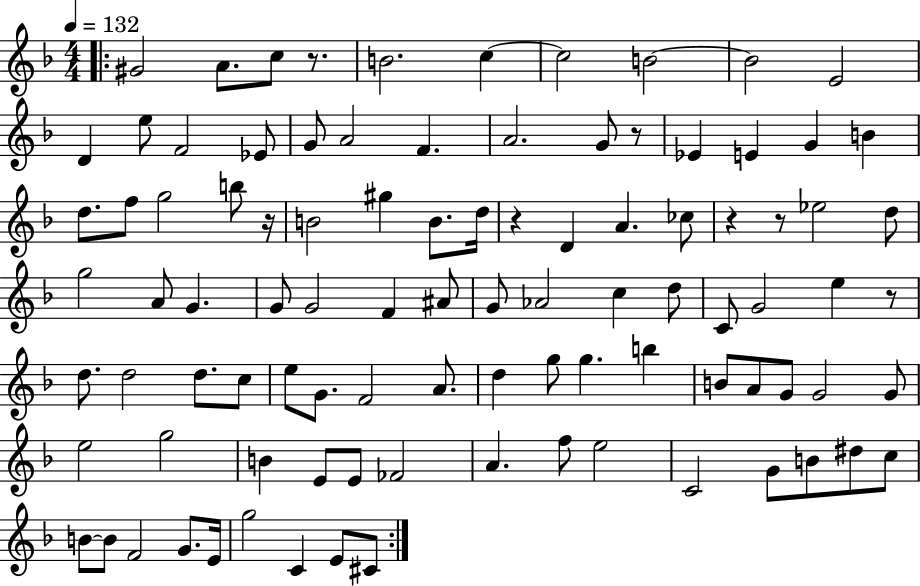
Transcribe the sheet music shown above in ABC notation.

X:1
T:
M:4/4
L:1/8
Q:1/4=132
K:F
|: ^G4 A3/2 c z3/2 | =B6 c2- | c4 =B4- | =B4 E4 |
D2 e F4 _E | G A4 F3 | A6 G z | _E2 =E2 G2 =B2 |
d3/2 f g4 =b z/2 | =B4 ^g2 =B3/2 d/2 | z2 D2 A3 _c | z2 z _e4 d |
g4 A G3 | G G4 F2 ^A | G _A4 c2 d | C G4 e2 z |
d3/2 d4 d3/2 c | e G3/2 F4 A3/2 | d2 g g3 =b2 | =B A G G4 G |
e4 g4 | =B2 E E _F4 | A3 f e4 | C4 G =B ^d c |
=B- =B F4 G3/2 E/2 | g4 C2 E ^C :|